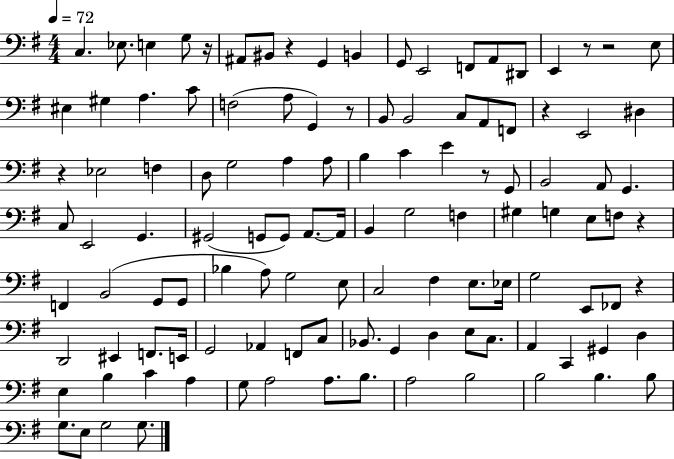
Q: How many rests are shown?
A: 10